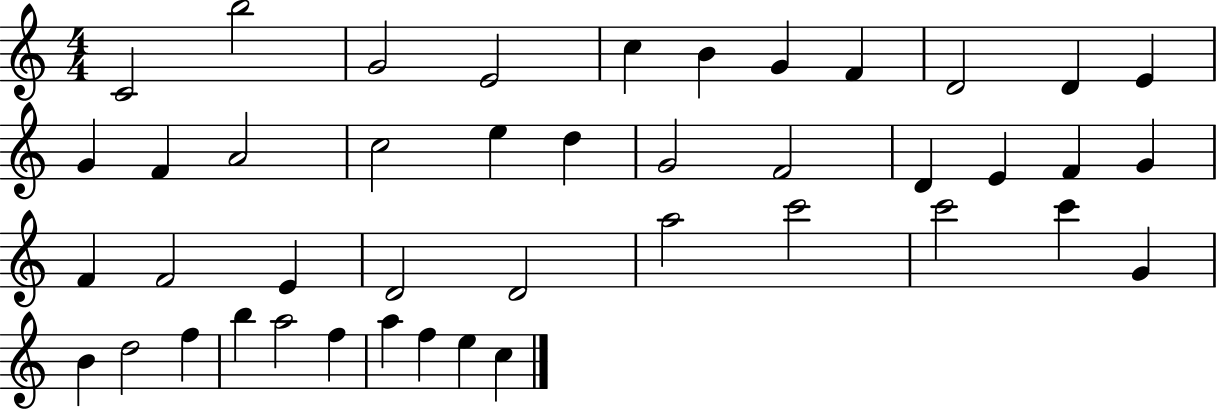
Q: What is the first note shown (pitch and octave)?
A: C4